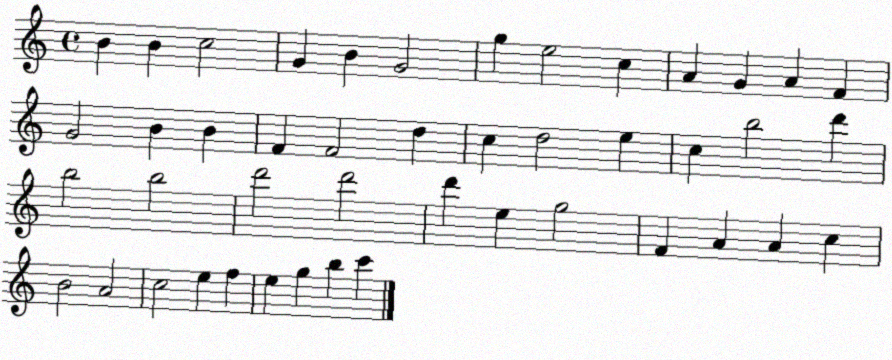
X:1
T:
M:C
L:1/8
K:C
B2 B2 c4 | G2 B2 G4 | g2 e4 c2 | A2 G2 A2 F2 |
G4 B2 B2 | F2 F4 d2 | c2 d4 e2 | c2 b4 d'2 |
b4 b4 | d'4 d'4 | d'2 e2 g4 | F2 A2 A2 c2 |
B4 A4 | c4 e2 f2 | e2 g2 b2 c'2 |]